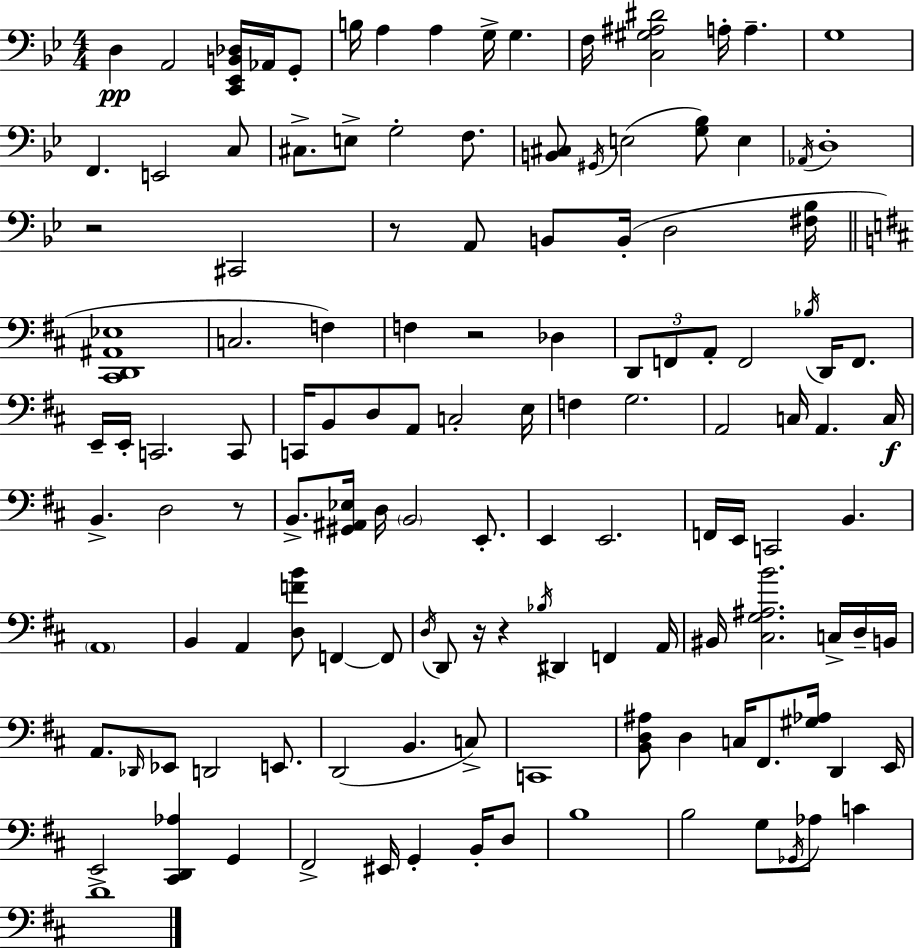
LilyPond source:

{
  \clef bass
  \numericTimeSignature
  \time 4/4
  \key g \minor
  d4\pp a,2 <c, ees, b, des>16 aes,16 g,8-. | b16 a4 a4 g16-> g4. | f16 <c gis ais dis'>2 a16-. a4.-- | g1 | \break f,4. e,2 c8 | cis8.-> e8-> g2-. f8. | <b, cis>8 \acciaccatura { gis,16 }( e2 <g bes>8) e4 | \acciaccatura { aes,16 } d1-. | \break r2 cis,2 | r8 a,8 b,8 b,16-.( d2 <fis bes>16 | \bar "||" \break \key d \major <cis, d, ais, ees>1 | c2. f4) | f4 r2 des4 | \tuplet 3/2 { d,8 f,8 a,8-. } f,2 \acciaccatura { bes16 } d,16 f,8. | \break e,16-- e,16-. c,2. c,8 | c,16 b,8 d8 a,8 c2-. e16 | f4 g2. | a,2 c16 a,4. c16\f | \break b,4.-> d2 r8 | b,8.-> <gis, ais, ees>16 d16 \parenthesize b,2 e,8.-. | e,4 e,2. | f,16 e,16 c,2 b,4. | \break \parenthesize a,1 | b,4 a,4 <d f' b'>8 f,4~ f,8 | \acciaccatura { d16 } d,8 r16 r4 \acciaccatura { bes16 } dis,4 f,4 a,16 | bis,16 <cis g ais b'>2. c16-> d16-- b,16 | \break a,8. \grace { des,16 } ees,8 d,2 e,8. | d,2( b,4. c8->) | c,1 | <b, d ais>8 d4 c16 fis,8. <gis aes>16 d,4 e,16 | \break e,2-> <cis, d, aes>4 g,4 | fis,2-> eis,16 g,4-. b,16-. d8 | b1 | b2 g8 \acciaccatura { ges,16 } aes8 c'4 | \break d'1 | \bar "|."
}